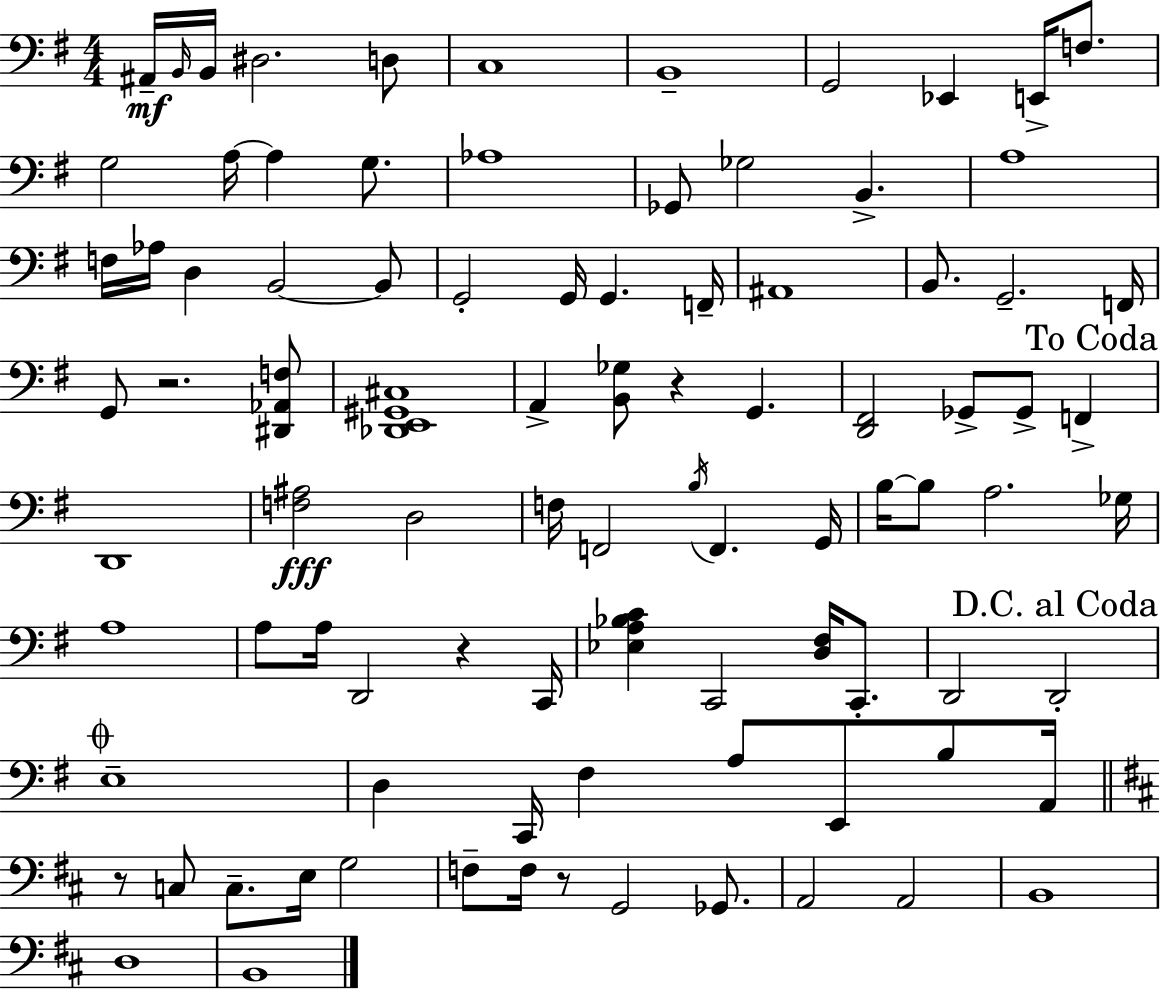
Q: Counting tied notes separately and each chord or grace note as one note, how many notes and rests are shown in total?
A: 92